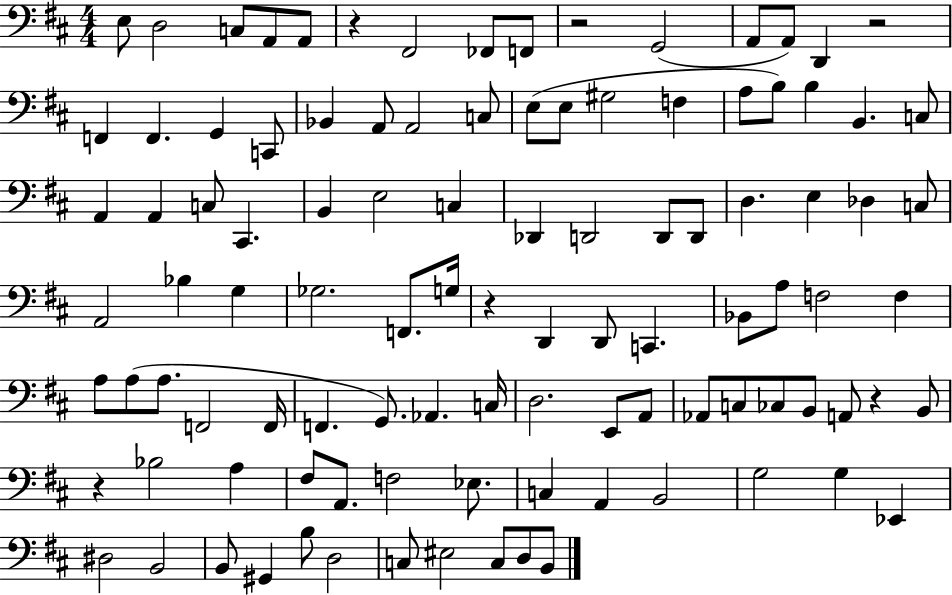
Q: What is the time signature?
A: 4/4